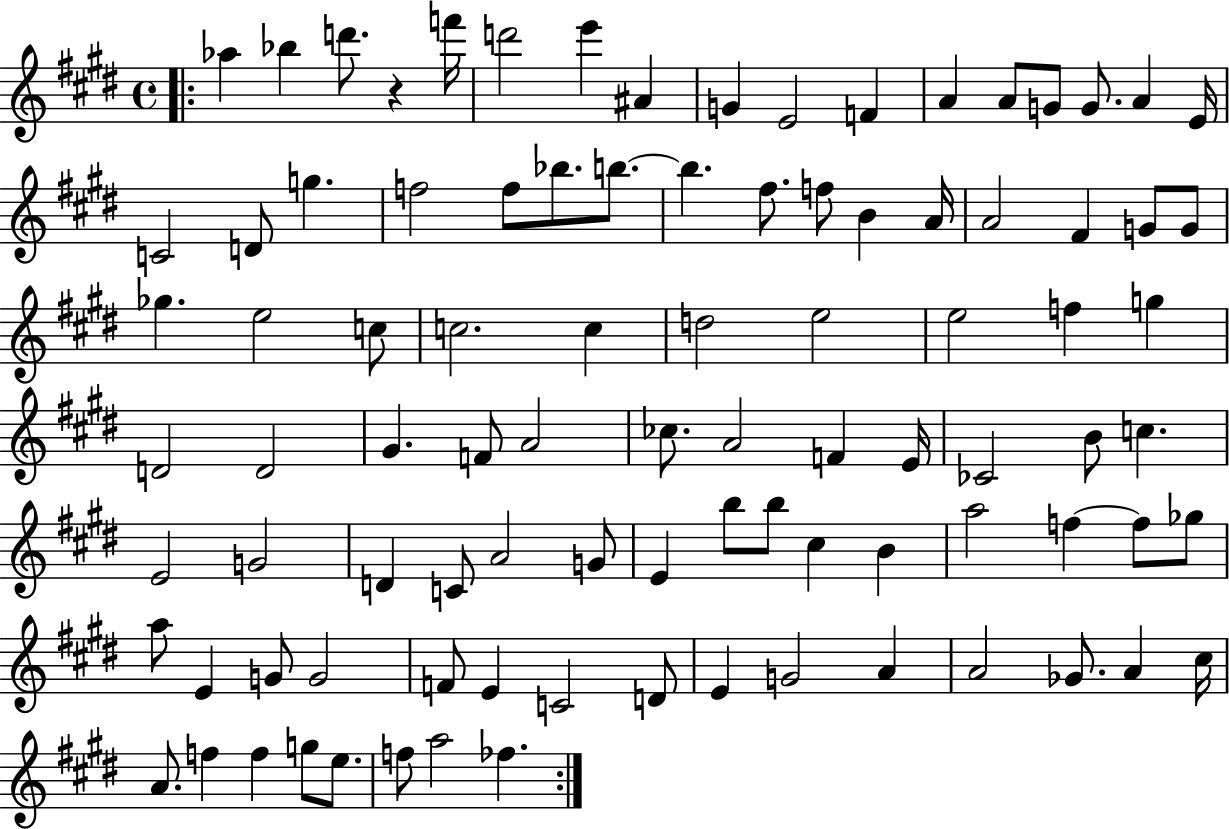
{
  \clef treble
  \time 4/4
  \defaultTimeSignature
  \key e \major
  \repeat volta 2 { \bar ".|:" aes''4 bes''4 d'''8. r4 f'''16 | d'''2 e'''4 ais'4 | g'4 e'2 f'4 | a'4 a'8 g'8 g'8. a'4 e'16 | \break c'2 d'8 g''4. | f''2 f''8 bes''8. b''8.~ | b''4. fis''8. f''8 b'4 a'16 | a'2 fis'4 g'8 g'8 | \break ges''4. e''2 c''8 | c''2. c''4 | d''2 e''2 | e''2 f''4 g''4 | \break d'2 d'2 | gis'4. f'8 a'2 | ces''8. a'2 f'4 e'16 | ces'2 b'8 c''4. | \break e'2 g'2 | d'4 c'8 a'2 g'8 | e'4 b''8 b''8 cis''4 b'4 | a''2 f''4~ f''8 ges''8 | \break a''8 e'4 g'8 g'2 | f'8 e'4 c'2 d'8 | e'4 g'2 a'4 | a'2 ges'8. a'4 cis''16 | \break a'8. f''4 f''4 g''8 e''8. | f''8 a''2 fes''4. | }
}